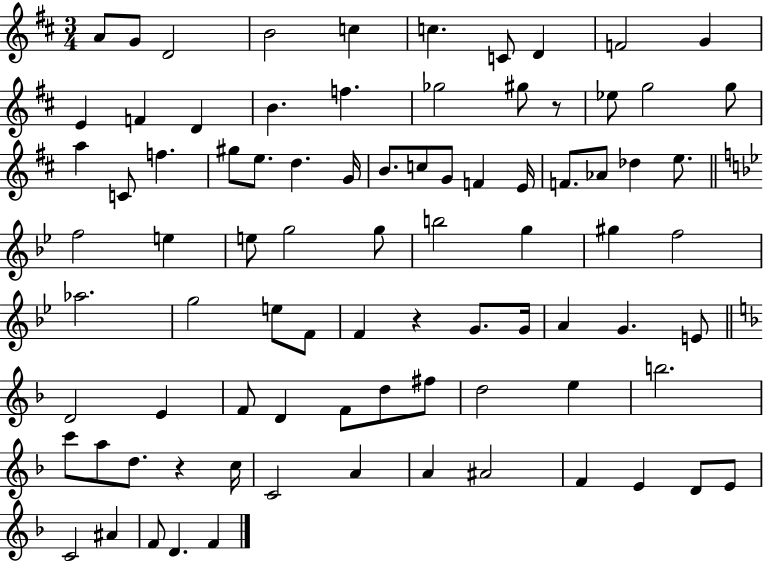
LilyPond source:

{
  \clef treble
  \numericTimeSignature
  \time 3/4
  \key d \major
  a'8 g'8 d'2 | b'2 c''4 | c''4. c'8 d'4 | f'2 g'4 | \break e'4 f'4 d'4 | b'4. f''4. | ges''2 gis''8 r8 | ees''8 g''2 g''8 | \break a''4 c'8 f''4. | gis''8 e''8. d''4. g'16 | b'8. c''8 g'8 f'4 e'16 | f'8. aes'8 des''4 e''8. | \break \bar "||" \break \key g \minor f''2 e''4 | e''8 g''2 g''8 | b''2 g''4 | gis''4 f''2 | \break aes''2. | g''2 e''8 f'8 | f'4 r4 g'8. g'16 | a'4 g'4. e'8 | \break \bar "||" \break \key f \major d'2 e'4 | f'8 d'4 f'8 d''8 fis''8 | d''2 e''4 | b''2. | \break c'''8 a''8 d''8. r4 c''16 | c'2 a'4 | a'4 ais'2 | f'4 e'4 d'8 e'8 | \break c'2 ais'4 | f'8 d'4. f'4 | \bar "|."
}